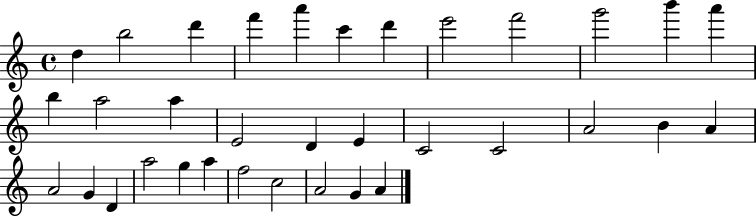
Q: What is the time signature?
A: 4/4